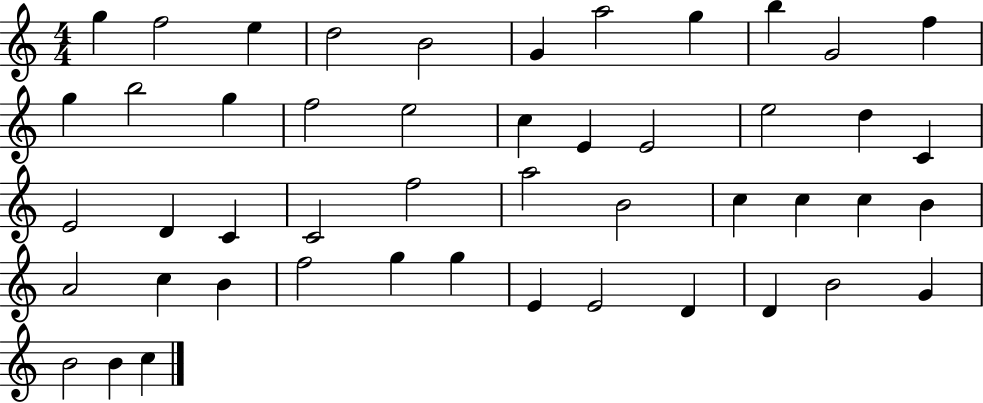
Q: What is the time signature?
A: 4/4